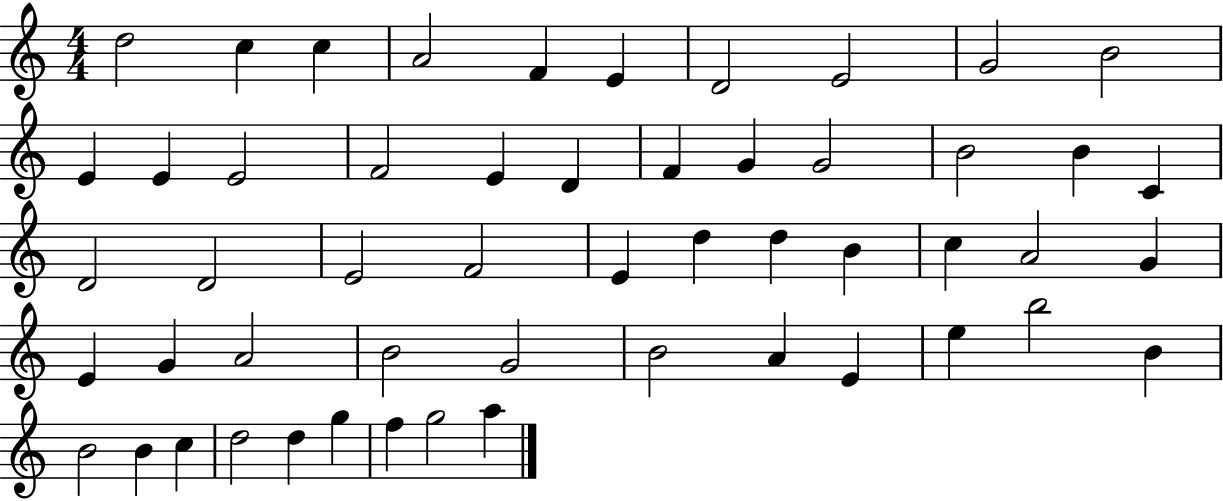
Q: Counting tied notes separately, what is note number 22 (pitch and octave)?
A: C4